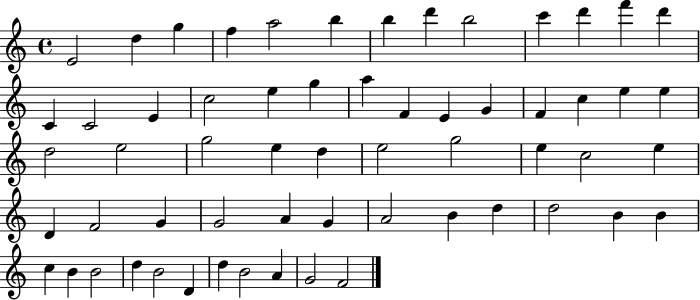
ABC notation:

X:1
T:
M:C
L:1/8
K:C
E4 d2 g2 | f2 a4 b2 | b2 d'2 b4 | c'2 d'2 f'2 d'2 |
C2 C4 E2 | c4 e2 g2 | a2 F2 E2 G2 | F2 c2 e2 e2 |
d4 e4 | g4 e2 d2 | e4 g4 | e2 c4 e2 |
D2 F4 G2 | G4 A2 G2 | A4 B2 d2 | d4 B2 B2 |
c2 B2 B4 | d2 B4 D2 | d2 B4 A2 | G4 F4 |]